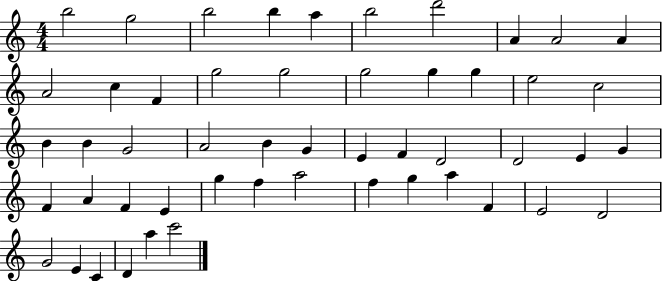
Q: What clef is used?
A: treble